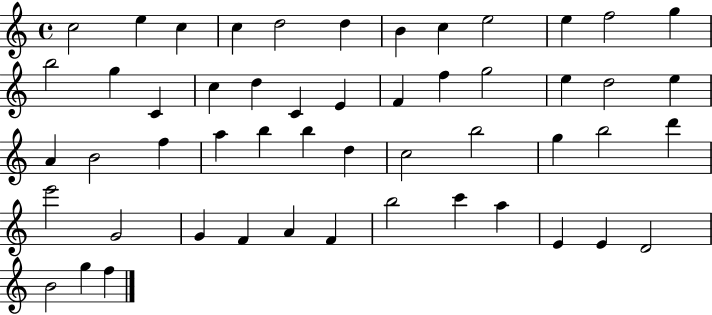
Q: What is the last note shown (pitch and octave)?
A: F5